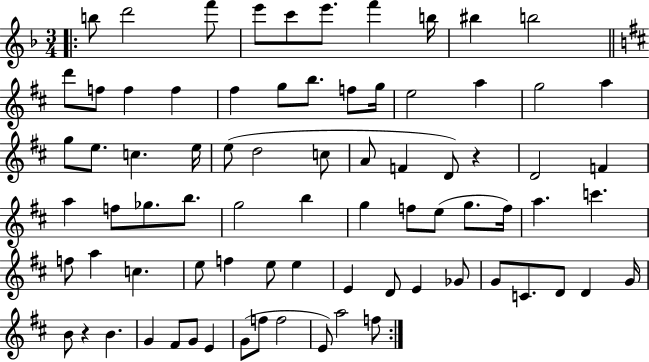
X:1
T:
M:3/4
L:1/8
K:F
|: =b d'4 f' | e' c' e'3/2 f'2 =b/2 | ^b2 =b4 ||
K:D
d' =f =f2 =f2 | f2 g b3/2 =f g/2 | e4 a2 | g4 a2 |
g e3/2 =c3 e/2 | (e d4 =c | A =F2 D) z2 | D4 =F2 |
a2 =f _g3/2 b3/2 | g4 b2 | g2 =f (e g3/2 =f/2) | a3 =c'3 |
=f a2 =c3 | e =f2 e e2 | E2 D E2 _G | G =C3/2 D D2 G/2 |
B z2 B3 | G2 F G E2 | (G =f =f4 | E) a4 =f :|